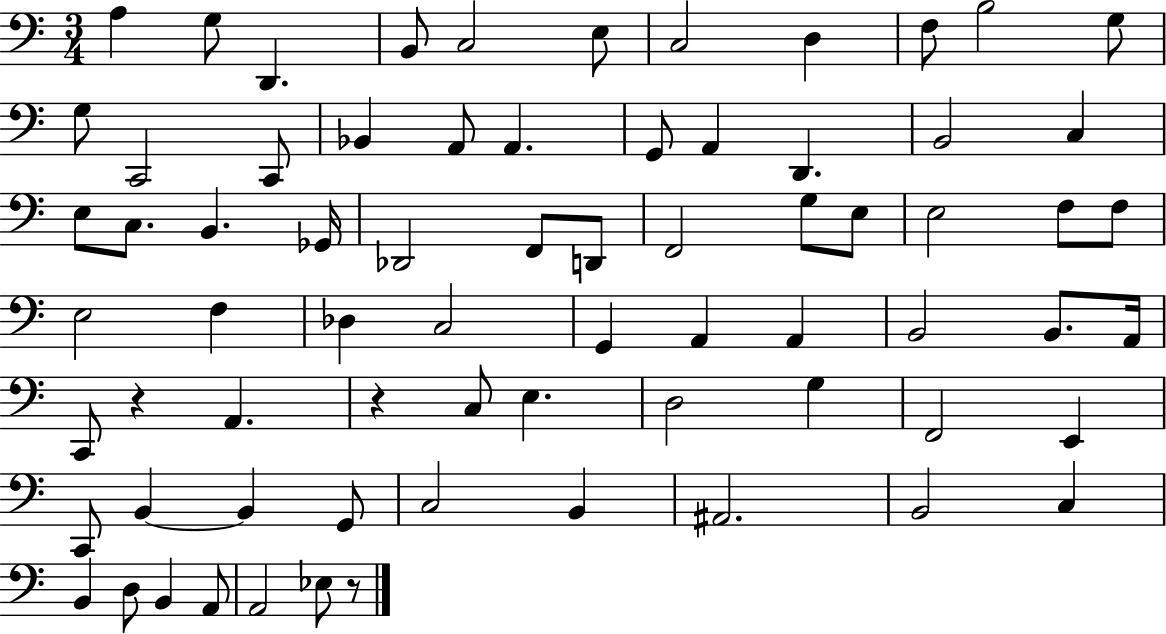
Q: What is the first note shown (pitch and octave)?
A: A3